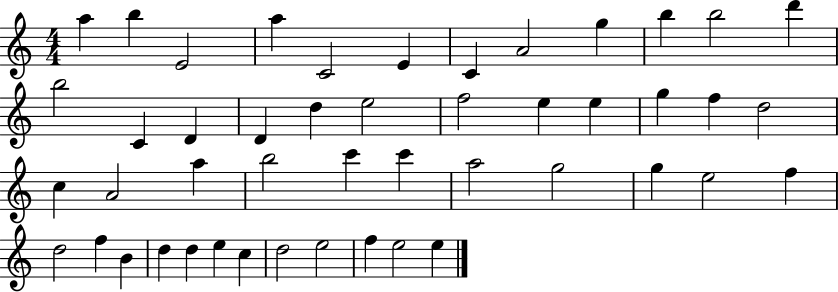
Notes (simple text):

A5/q B5/q E4/h A5/q C4/h E4/q C4/q A4/h G5/q B5/q B5/h D6/q B5/h C4/q D4/q D4/q D5/q E5/h F5/h E5/q E5/q G5/q F5/q D5/h C5/q A4/h A5/q B5/h C6/q C6/q A5/h G5/h G5/q E5/h F5/q D5/h F5/q B4/q D5/q D5/q E5/q C5/q D5/h E5/h F5/q E5/h E5/q